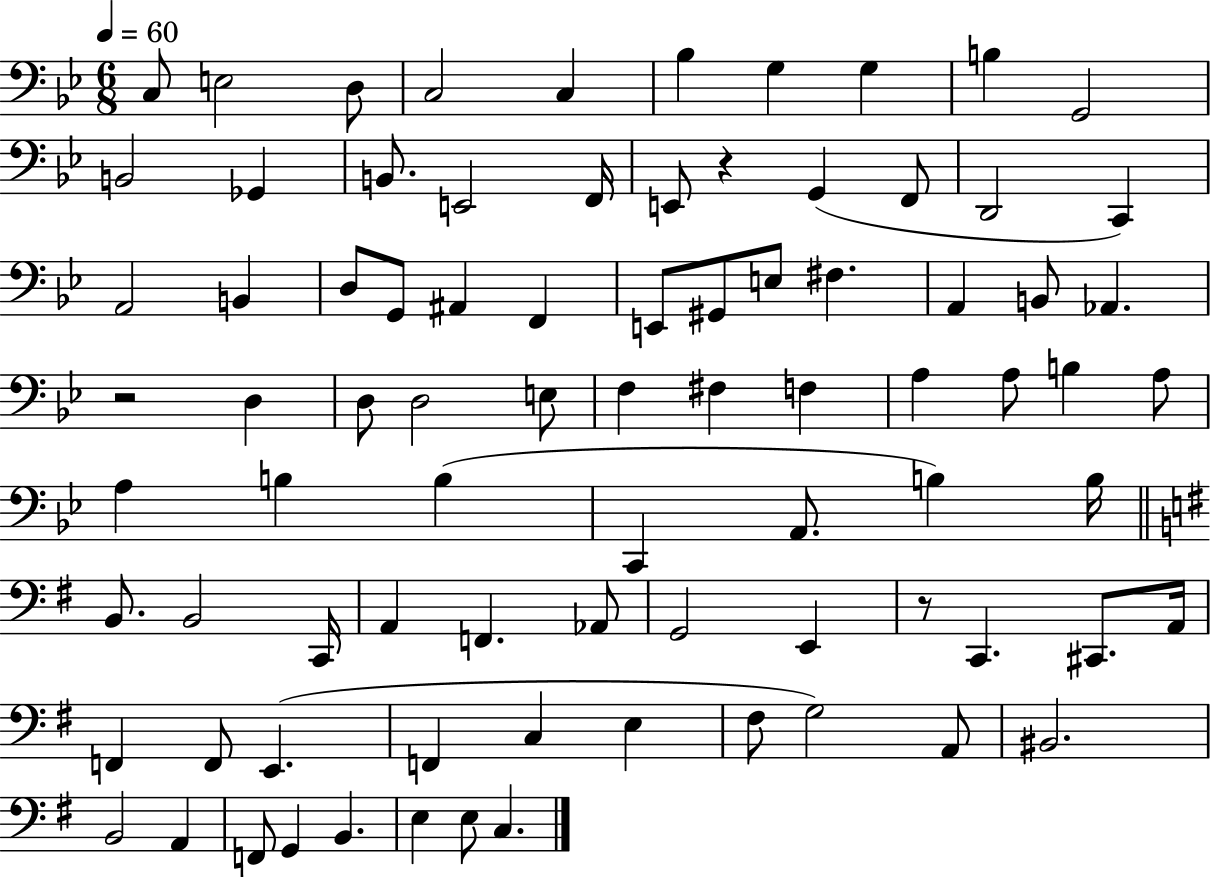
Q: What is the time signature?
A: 6/8